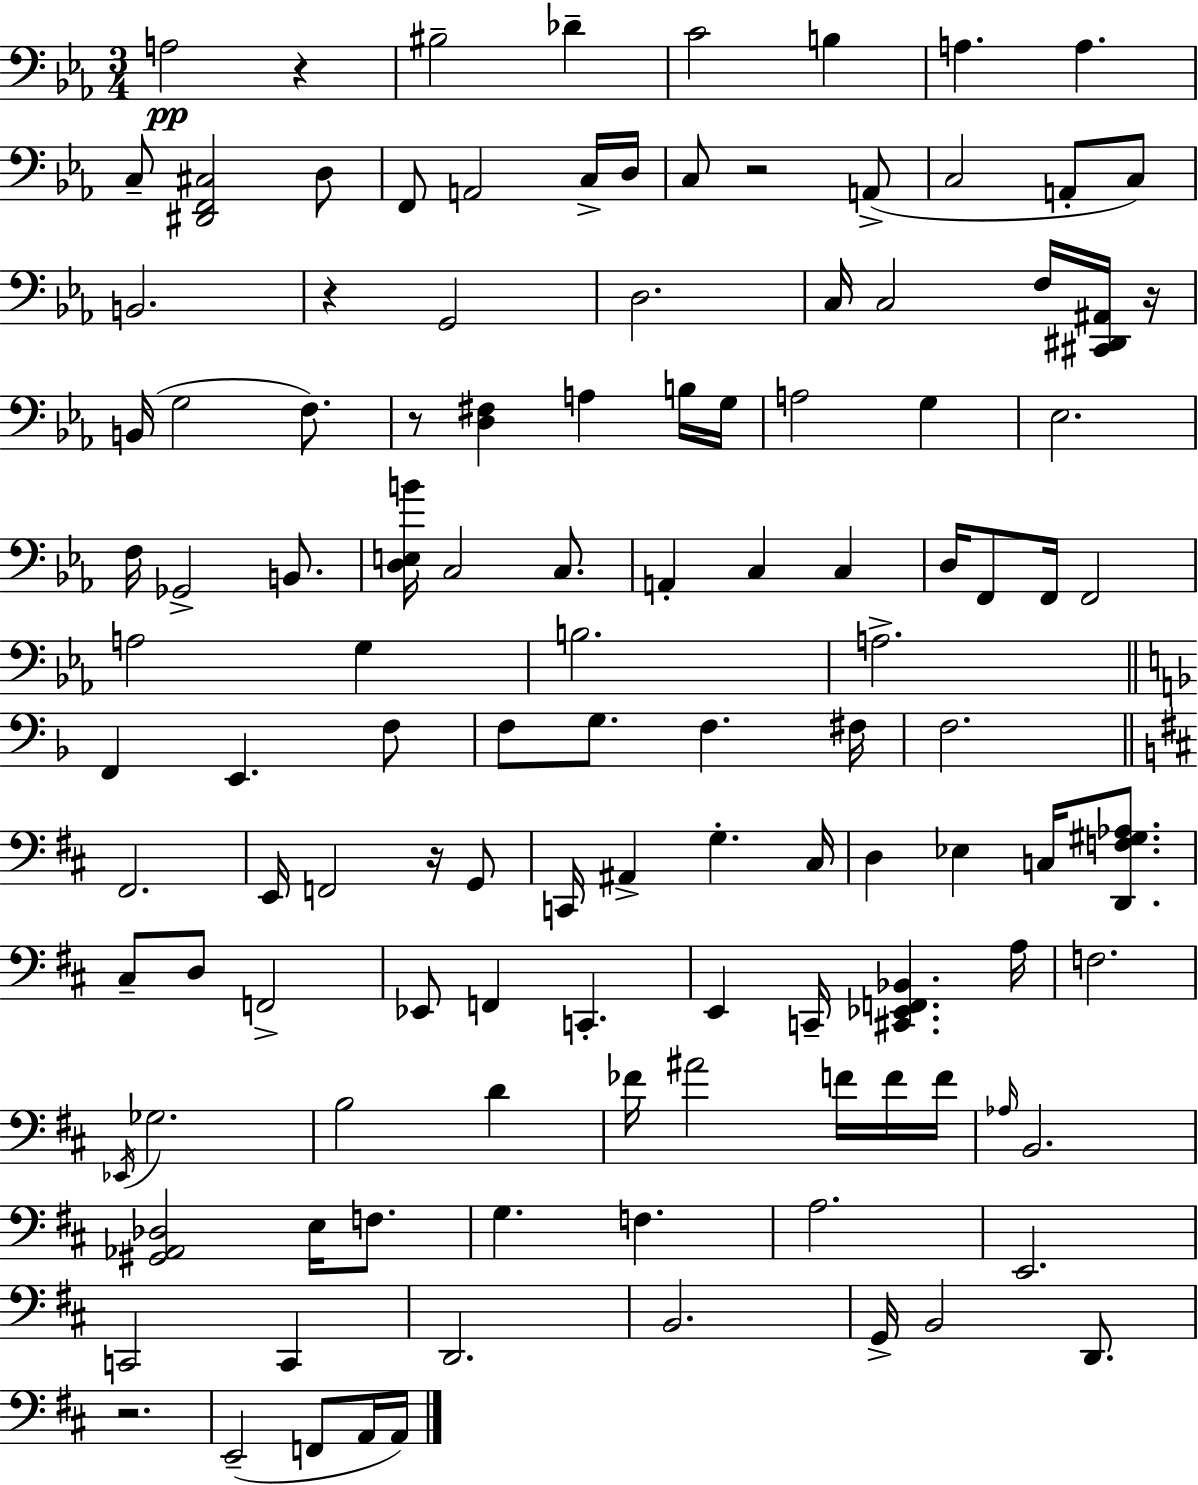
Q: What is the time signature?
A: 3/4